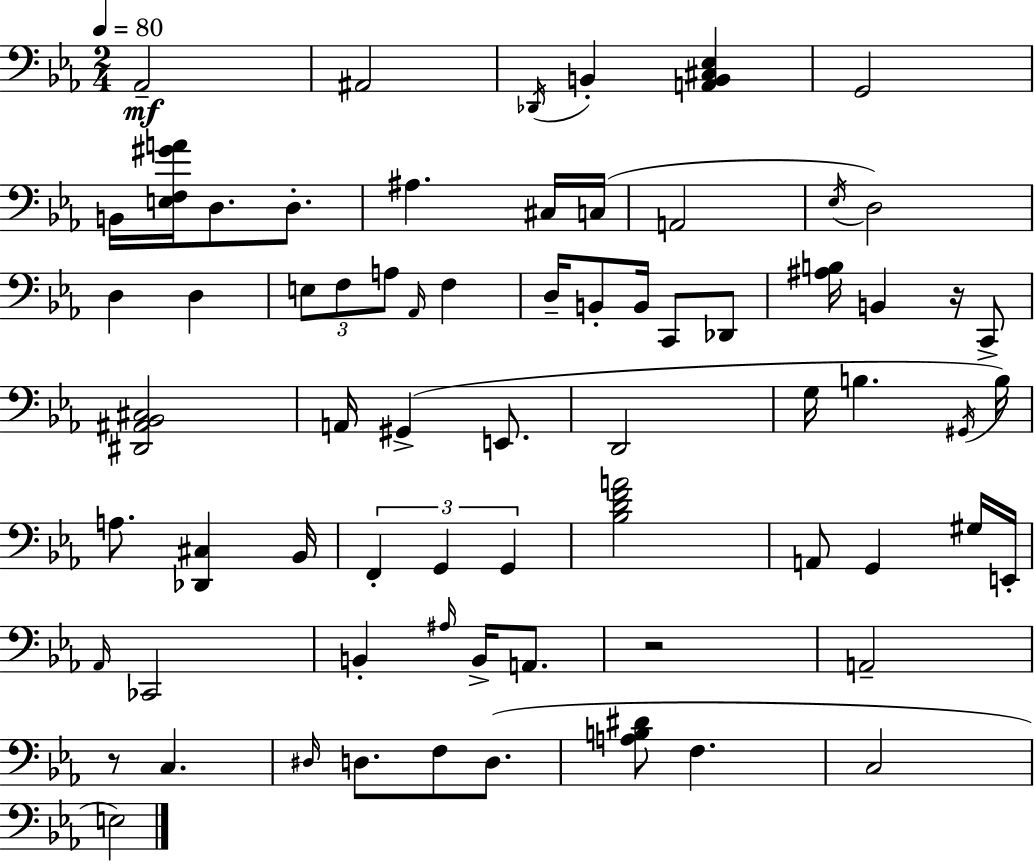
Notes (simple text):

Ab2/h A#2/h {Db2/s} B2/q [A2,B2,C#3,Eb3]/q G2/h B2/s [E3,F3,G#4,A4]/s D3/e. D3/e. A#3/q. C#3/s C3/s A2/h {Eb3/s} D3/h D3/q D3/q 3(E3/e F3/e A3/e) {Ab2/s} F3/q D3/s B2/e B2/s C2/e Db2/e [A#3,B3]/s B2/q R/s C2/e [D#2,A#2,Bb2,C#3]/h A2/s G#2/q E2/e. D2/h G3/s B3/q. {G#2/s} B3/s A3/e. [Db2,C#3]/q Bb2/s 3(F2/q G2/q G2/q) [Bb3,D4,F4,A4]/h A2/e G2/q G#3/s E2/s {Ab2/s} Cb2/h B2/q {A#3/s} B2/s A2/e. R/h A2/h R/e C3/q. {D#3/s} D3/e. F3/e D3/e. [A3,B3,D#4]/e F3/q. C3/h E3/h